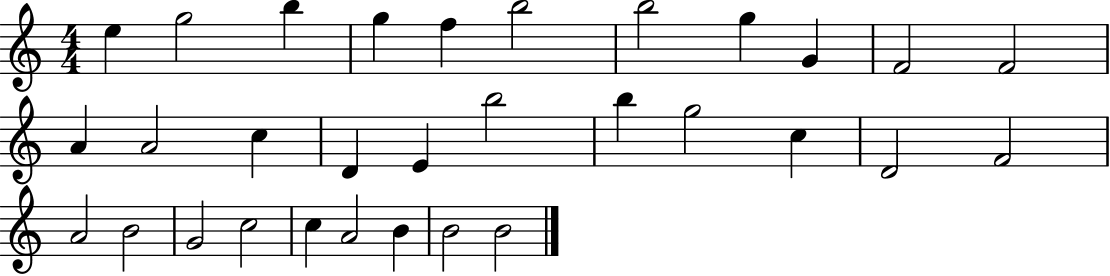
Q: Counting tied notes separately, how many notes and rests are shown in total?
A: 31